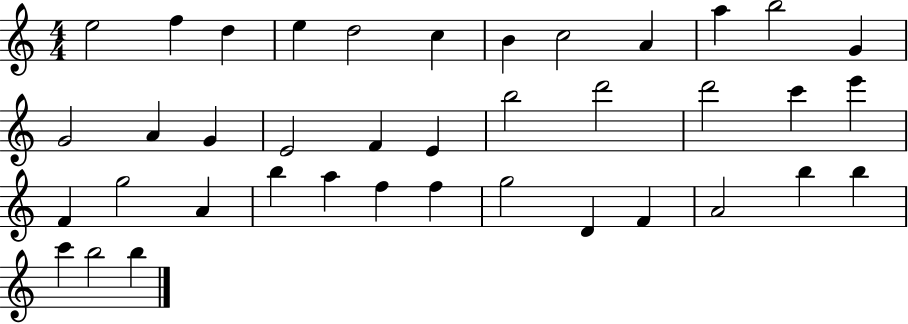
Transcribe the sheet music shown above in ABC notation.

X:1
T:
M:4/4
L:1/8
K:C
e4 f2 d2 | e2 d4 c2 | B2 c4 A2 | a2 b4 G2 |
G4 A2 G2 | E4 F2 E2 | b4 d'4 | d'4 c'2 e'2 |
F2 g4 A2 | b2 a2 f2 f2 | g4 D2 F2 | A4 b2 b2 |
c'2 b4 b2 |]